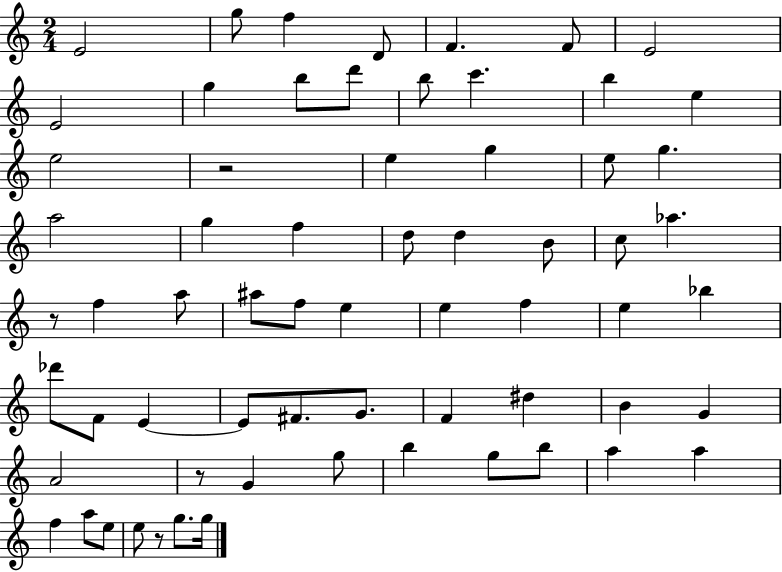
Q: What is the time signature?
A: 2/4